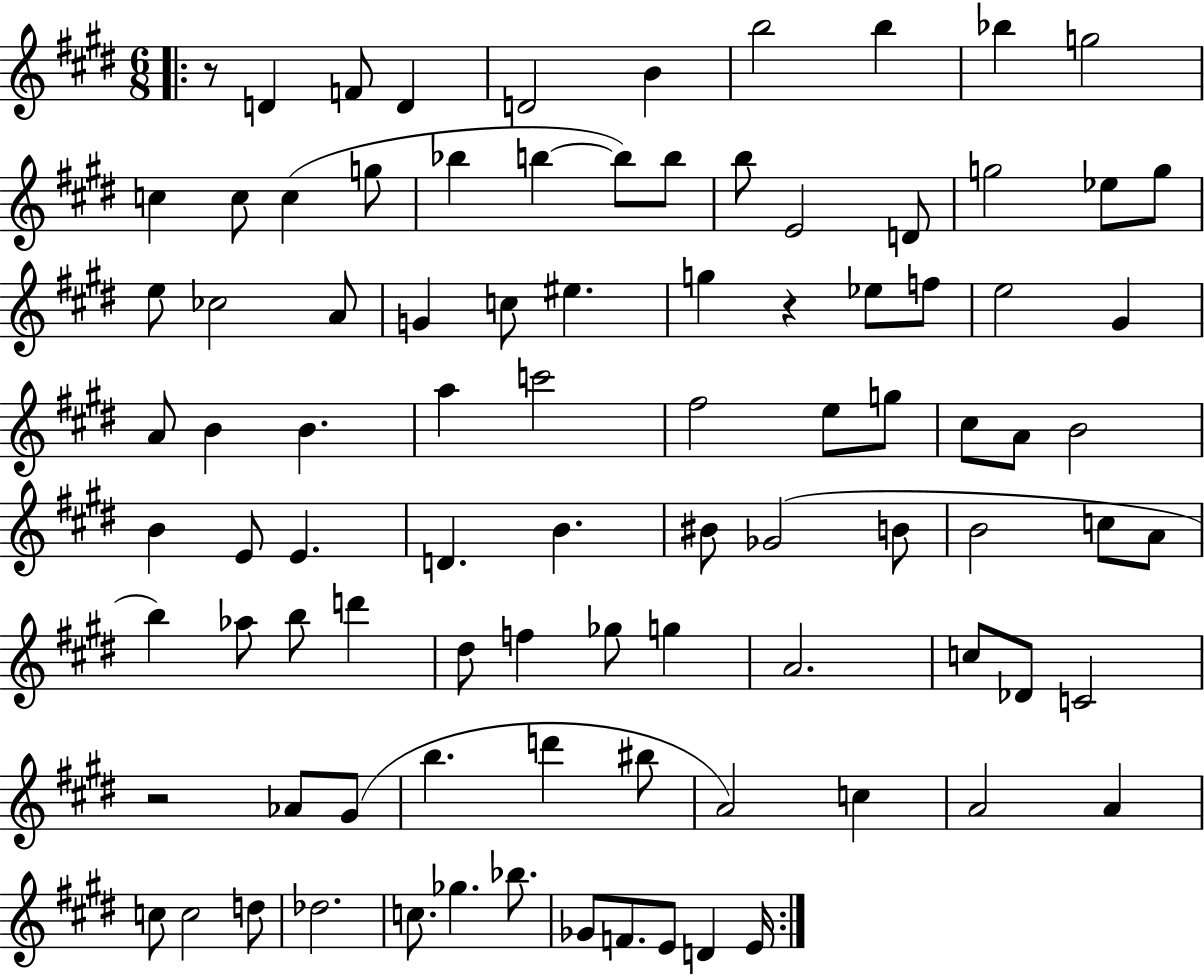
R/e D4/q F4/e D4/q D4/h B4/q B5/h B5/q Bb5/q G5/h C5/q C5/e C5/q G5/e Bb5/q B5/q B5/e B5/e B5/e E4/h D4/e G5/h Eb5/e G5/e E5/e Cb5/h A4/e G4/q C5/e E#5/q. G5/q R/q Eb5/e F5/e E5/h G#4/q A4/e B4/q B4/q. A5/q C6/h F#5/h E5/e G5/e C#5/e A4/e B4/h B4/q E4/e E4/q. D4/q. B4/q. B#4/e Gb4/h B4/e B4/h C5/e A4/e B5/q Ab5/e B5/e D6/q D#5/e F5/q Gb5/e G5/q A4/h. C5/e Db4/e C4/h R/h Ab4/e G#4/e B5/q. D6/q B#5/e A4/h C5/q A4/h A4/q C5/e C5/h D5/e Db5/h. C5/e. Gb5/q. Bb5/e. Gb4/e F4/e. E4/e D4/q E4/s